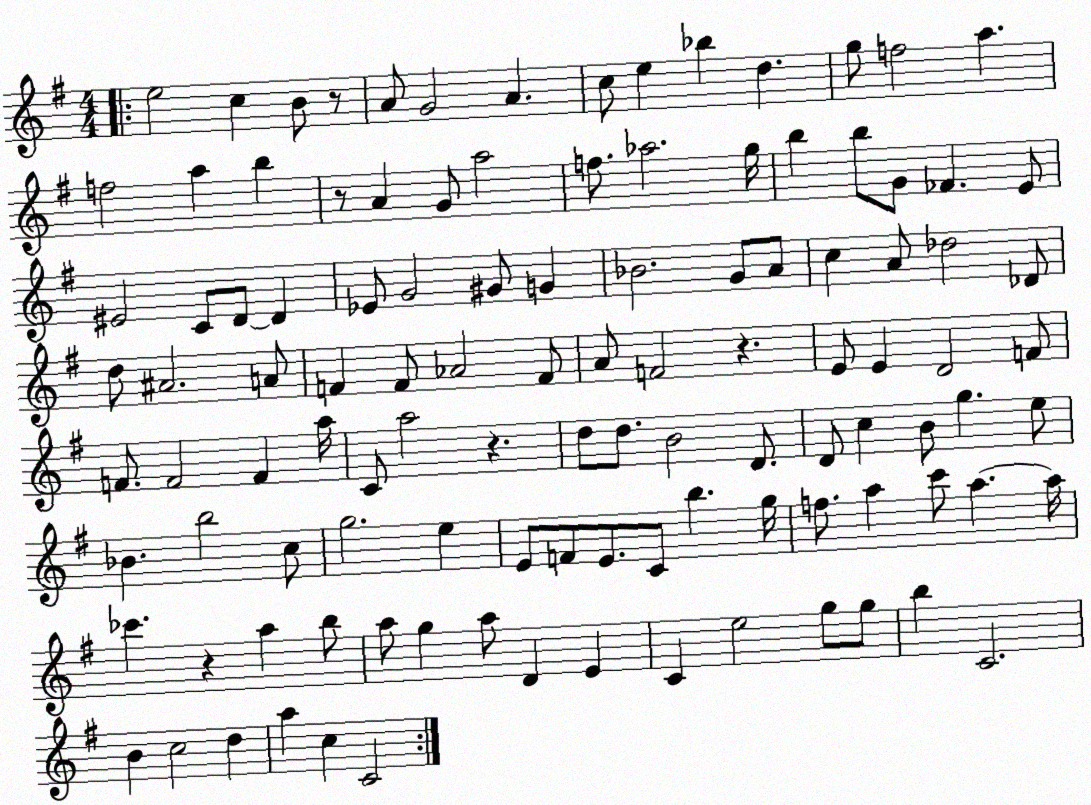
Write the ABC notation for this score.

X:1
T:
M:4/4
L:1/8
K:G
|: e4 c2 B z | A G4 A3 | c e2 _b2 d3 | g =f4 a3 |
=f4 a2 b2 | z A2 G a4 | =f3/2 _a6 g/2 | b2 b G _F3 E |
^E4 C D- D2 | _E G4 ^G =G2 | _B6 G A | c2 A _d4 _D |
d ^A6 =A | =F2 =F _A4 =F | A =F4 z3 | E E2 D4 =F |
=F3/2 =F4 =F2 a/2 | C a4 z3 | d d3/2 B4 D3/2 | D c2 B g3 e |
_B3 =b4 c | g6 e2 | E =F E3/2 C b3 g/2 | =f3/2 a2 c' a3- a/2 |
_c'3 z2 a2 b | a g2 a D2 E2 | C2 e4 g g | b2 C6 |
B2 c4 d2 | a2 c2 C4 :|